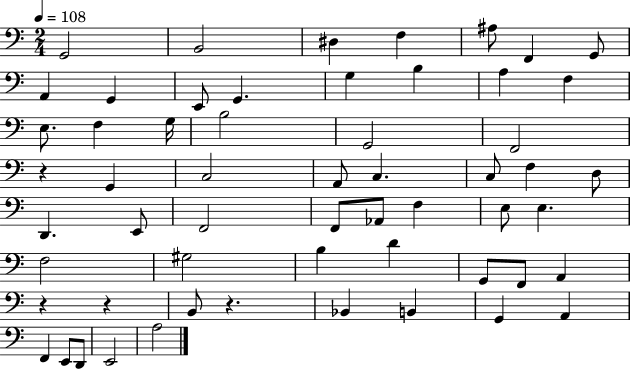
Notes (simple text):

G2/h B2/h D#3/q F3/q A#3/e F2/q G2/e A2/q G2/q E2/e G2/q. G3/q B3/q A3/q F3/q E3/e. F3/q G3/s B3/h G2/h F2/h R/q G2/q C3/h A2/e C3/q. C3/e F3/q D3/e D2/q. E2/e F2/h F2/e Ab2/e F3/q E3/e E3/q. F3/h G#3/h B3/q D4/q G2/e F2/e A2/q R/q R/q B2/e R/q. Bb2/q B2/q G2/q A2/q F2/q E2/e D2/e E2/h A3/h